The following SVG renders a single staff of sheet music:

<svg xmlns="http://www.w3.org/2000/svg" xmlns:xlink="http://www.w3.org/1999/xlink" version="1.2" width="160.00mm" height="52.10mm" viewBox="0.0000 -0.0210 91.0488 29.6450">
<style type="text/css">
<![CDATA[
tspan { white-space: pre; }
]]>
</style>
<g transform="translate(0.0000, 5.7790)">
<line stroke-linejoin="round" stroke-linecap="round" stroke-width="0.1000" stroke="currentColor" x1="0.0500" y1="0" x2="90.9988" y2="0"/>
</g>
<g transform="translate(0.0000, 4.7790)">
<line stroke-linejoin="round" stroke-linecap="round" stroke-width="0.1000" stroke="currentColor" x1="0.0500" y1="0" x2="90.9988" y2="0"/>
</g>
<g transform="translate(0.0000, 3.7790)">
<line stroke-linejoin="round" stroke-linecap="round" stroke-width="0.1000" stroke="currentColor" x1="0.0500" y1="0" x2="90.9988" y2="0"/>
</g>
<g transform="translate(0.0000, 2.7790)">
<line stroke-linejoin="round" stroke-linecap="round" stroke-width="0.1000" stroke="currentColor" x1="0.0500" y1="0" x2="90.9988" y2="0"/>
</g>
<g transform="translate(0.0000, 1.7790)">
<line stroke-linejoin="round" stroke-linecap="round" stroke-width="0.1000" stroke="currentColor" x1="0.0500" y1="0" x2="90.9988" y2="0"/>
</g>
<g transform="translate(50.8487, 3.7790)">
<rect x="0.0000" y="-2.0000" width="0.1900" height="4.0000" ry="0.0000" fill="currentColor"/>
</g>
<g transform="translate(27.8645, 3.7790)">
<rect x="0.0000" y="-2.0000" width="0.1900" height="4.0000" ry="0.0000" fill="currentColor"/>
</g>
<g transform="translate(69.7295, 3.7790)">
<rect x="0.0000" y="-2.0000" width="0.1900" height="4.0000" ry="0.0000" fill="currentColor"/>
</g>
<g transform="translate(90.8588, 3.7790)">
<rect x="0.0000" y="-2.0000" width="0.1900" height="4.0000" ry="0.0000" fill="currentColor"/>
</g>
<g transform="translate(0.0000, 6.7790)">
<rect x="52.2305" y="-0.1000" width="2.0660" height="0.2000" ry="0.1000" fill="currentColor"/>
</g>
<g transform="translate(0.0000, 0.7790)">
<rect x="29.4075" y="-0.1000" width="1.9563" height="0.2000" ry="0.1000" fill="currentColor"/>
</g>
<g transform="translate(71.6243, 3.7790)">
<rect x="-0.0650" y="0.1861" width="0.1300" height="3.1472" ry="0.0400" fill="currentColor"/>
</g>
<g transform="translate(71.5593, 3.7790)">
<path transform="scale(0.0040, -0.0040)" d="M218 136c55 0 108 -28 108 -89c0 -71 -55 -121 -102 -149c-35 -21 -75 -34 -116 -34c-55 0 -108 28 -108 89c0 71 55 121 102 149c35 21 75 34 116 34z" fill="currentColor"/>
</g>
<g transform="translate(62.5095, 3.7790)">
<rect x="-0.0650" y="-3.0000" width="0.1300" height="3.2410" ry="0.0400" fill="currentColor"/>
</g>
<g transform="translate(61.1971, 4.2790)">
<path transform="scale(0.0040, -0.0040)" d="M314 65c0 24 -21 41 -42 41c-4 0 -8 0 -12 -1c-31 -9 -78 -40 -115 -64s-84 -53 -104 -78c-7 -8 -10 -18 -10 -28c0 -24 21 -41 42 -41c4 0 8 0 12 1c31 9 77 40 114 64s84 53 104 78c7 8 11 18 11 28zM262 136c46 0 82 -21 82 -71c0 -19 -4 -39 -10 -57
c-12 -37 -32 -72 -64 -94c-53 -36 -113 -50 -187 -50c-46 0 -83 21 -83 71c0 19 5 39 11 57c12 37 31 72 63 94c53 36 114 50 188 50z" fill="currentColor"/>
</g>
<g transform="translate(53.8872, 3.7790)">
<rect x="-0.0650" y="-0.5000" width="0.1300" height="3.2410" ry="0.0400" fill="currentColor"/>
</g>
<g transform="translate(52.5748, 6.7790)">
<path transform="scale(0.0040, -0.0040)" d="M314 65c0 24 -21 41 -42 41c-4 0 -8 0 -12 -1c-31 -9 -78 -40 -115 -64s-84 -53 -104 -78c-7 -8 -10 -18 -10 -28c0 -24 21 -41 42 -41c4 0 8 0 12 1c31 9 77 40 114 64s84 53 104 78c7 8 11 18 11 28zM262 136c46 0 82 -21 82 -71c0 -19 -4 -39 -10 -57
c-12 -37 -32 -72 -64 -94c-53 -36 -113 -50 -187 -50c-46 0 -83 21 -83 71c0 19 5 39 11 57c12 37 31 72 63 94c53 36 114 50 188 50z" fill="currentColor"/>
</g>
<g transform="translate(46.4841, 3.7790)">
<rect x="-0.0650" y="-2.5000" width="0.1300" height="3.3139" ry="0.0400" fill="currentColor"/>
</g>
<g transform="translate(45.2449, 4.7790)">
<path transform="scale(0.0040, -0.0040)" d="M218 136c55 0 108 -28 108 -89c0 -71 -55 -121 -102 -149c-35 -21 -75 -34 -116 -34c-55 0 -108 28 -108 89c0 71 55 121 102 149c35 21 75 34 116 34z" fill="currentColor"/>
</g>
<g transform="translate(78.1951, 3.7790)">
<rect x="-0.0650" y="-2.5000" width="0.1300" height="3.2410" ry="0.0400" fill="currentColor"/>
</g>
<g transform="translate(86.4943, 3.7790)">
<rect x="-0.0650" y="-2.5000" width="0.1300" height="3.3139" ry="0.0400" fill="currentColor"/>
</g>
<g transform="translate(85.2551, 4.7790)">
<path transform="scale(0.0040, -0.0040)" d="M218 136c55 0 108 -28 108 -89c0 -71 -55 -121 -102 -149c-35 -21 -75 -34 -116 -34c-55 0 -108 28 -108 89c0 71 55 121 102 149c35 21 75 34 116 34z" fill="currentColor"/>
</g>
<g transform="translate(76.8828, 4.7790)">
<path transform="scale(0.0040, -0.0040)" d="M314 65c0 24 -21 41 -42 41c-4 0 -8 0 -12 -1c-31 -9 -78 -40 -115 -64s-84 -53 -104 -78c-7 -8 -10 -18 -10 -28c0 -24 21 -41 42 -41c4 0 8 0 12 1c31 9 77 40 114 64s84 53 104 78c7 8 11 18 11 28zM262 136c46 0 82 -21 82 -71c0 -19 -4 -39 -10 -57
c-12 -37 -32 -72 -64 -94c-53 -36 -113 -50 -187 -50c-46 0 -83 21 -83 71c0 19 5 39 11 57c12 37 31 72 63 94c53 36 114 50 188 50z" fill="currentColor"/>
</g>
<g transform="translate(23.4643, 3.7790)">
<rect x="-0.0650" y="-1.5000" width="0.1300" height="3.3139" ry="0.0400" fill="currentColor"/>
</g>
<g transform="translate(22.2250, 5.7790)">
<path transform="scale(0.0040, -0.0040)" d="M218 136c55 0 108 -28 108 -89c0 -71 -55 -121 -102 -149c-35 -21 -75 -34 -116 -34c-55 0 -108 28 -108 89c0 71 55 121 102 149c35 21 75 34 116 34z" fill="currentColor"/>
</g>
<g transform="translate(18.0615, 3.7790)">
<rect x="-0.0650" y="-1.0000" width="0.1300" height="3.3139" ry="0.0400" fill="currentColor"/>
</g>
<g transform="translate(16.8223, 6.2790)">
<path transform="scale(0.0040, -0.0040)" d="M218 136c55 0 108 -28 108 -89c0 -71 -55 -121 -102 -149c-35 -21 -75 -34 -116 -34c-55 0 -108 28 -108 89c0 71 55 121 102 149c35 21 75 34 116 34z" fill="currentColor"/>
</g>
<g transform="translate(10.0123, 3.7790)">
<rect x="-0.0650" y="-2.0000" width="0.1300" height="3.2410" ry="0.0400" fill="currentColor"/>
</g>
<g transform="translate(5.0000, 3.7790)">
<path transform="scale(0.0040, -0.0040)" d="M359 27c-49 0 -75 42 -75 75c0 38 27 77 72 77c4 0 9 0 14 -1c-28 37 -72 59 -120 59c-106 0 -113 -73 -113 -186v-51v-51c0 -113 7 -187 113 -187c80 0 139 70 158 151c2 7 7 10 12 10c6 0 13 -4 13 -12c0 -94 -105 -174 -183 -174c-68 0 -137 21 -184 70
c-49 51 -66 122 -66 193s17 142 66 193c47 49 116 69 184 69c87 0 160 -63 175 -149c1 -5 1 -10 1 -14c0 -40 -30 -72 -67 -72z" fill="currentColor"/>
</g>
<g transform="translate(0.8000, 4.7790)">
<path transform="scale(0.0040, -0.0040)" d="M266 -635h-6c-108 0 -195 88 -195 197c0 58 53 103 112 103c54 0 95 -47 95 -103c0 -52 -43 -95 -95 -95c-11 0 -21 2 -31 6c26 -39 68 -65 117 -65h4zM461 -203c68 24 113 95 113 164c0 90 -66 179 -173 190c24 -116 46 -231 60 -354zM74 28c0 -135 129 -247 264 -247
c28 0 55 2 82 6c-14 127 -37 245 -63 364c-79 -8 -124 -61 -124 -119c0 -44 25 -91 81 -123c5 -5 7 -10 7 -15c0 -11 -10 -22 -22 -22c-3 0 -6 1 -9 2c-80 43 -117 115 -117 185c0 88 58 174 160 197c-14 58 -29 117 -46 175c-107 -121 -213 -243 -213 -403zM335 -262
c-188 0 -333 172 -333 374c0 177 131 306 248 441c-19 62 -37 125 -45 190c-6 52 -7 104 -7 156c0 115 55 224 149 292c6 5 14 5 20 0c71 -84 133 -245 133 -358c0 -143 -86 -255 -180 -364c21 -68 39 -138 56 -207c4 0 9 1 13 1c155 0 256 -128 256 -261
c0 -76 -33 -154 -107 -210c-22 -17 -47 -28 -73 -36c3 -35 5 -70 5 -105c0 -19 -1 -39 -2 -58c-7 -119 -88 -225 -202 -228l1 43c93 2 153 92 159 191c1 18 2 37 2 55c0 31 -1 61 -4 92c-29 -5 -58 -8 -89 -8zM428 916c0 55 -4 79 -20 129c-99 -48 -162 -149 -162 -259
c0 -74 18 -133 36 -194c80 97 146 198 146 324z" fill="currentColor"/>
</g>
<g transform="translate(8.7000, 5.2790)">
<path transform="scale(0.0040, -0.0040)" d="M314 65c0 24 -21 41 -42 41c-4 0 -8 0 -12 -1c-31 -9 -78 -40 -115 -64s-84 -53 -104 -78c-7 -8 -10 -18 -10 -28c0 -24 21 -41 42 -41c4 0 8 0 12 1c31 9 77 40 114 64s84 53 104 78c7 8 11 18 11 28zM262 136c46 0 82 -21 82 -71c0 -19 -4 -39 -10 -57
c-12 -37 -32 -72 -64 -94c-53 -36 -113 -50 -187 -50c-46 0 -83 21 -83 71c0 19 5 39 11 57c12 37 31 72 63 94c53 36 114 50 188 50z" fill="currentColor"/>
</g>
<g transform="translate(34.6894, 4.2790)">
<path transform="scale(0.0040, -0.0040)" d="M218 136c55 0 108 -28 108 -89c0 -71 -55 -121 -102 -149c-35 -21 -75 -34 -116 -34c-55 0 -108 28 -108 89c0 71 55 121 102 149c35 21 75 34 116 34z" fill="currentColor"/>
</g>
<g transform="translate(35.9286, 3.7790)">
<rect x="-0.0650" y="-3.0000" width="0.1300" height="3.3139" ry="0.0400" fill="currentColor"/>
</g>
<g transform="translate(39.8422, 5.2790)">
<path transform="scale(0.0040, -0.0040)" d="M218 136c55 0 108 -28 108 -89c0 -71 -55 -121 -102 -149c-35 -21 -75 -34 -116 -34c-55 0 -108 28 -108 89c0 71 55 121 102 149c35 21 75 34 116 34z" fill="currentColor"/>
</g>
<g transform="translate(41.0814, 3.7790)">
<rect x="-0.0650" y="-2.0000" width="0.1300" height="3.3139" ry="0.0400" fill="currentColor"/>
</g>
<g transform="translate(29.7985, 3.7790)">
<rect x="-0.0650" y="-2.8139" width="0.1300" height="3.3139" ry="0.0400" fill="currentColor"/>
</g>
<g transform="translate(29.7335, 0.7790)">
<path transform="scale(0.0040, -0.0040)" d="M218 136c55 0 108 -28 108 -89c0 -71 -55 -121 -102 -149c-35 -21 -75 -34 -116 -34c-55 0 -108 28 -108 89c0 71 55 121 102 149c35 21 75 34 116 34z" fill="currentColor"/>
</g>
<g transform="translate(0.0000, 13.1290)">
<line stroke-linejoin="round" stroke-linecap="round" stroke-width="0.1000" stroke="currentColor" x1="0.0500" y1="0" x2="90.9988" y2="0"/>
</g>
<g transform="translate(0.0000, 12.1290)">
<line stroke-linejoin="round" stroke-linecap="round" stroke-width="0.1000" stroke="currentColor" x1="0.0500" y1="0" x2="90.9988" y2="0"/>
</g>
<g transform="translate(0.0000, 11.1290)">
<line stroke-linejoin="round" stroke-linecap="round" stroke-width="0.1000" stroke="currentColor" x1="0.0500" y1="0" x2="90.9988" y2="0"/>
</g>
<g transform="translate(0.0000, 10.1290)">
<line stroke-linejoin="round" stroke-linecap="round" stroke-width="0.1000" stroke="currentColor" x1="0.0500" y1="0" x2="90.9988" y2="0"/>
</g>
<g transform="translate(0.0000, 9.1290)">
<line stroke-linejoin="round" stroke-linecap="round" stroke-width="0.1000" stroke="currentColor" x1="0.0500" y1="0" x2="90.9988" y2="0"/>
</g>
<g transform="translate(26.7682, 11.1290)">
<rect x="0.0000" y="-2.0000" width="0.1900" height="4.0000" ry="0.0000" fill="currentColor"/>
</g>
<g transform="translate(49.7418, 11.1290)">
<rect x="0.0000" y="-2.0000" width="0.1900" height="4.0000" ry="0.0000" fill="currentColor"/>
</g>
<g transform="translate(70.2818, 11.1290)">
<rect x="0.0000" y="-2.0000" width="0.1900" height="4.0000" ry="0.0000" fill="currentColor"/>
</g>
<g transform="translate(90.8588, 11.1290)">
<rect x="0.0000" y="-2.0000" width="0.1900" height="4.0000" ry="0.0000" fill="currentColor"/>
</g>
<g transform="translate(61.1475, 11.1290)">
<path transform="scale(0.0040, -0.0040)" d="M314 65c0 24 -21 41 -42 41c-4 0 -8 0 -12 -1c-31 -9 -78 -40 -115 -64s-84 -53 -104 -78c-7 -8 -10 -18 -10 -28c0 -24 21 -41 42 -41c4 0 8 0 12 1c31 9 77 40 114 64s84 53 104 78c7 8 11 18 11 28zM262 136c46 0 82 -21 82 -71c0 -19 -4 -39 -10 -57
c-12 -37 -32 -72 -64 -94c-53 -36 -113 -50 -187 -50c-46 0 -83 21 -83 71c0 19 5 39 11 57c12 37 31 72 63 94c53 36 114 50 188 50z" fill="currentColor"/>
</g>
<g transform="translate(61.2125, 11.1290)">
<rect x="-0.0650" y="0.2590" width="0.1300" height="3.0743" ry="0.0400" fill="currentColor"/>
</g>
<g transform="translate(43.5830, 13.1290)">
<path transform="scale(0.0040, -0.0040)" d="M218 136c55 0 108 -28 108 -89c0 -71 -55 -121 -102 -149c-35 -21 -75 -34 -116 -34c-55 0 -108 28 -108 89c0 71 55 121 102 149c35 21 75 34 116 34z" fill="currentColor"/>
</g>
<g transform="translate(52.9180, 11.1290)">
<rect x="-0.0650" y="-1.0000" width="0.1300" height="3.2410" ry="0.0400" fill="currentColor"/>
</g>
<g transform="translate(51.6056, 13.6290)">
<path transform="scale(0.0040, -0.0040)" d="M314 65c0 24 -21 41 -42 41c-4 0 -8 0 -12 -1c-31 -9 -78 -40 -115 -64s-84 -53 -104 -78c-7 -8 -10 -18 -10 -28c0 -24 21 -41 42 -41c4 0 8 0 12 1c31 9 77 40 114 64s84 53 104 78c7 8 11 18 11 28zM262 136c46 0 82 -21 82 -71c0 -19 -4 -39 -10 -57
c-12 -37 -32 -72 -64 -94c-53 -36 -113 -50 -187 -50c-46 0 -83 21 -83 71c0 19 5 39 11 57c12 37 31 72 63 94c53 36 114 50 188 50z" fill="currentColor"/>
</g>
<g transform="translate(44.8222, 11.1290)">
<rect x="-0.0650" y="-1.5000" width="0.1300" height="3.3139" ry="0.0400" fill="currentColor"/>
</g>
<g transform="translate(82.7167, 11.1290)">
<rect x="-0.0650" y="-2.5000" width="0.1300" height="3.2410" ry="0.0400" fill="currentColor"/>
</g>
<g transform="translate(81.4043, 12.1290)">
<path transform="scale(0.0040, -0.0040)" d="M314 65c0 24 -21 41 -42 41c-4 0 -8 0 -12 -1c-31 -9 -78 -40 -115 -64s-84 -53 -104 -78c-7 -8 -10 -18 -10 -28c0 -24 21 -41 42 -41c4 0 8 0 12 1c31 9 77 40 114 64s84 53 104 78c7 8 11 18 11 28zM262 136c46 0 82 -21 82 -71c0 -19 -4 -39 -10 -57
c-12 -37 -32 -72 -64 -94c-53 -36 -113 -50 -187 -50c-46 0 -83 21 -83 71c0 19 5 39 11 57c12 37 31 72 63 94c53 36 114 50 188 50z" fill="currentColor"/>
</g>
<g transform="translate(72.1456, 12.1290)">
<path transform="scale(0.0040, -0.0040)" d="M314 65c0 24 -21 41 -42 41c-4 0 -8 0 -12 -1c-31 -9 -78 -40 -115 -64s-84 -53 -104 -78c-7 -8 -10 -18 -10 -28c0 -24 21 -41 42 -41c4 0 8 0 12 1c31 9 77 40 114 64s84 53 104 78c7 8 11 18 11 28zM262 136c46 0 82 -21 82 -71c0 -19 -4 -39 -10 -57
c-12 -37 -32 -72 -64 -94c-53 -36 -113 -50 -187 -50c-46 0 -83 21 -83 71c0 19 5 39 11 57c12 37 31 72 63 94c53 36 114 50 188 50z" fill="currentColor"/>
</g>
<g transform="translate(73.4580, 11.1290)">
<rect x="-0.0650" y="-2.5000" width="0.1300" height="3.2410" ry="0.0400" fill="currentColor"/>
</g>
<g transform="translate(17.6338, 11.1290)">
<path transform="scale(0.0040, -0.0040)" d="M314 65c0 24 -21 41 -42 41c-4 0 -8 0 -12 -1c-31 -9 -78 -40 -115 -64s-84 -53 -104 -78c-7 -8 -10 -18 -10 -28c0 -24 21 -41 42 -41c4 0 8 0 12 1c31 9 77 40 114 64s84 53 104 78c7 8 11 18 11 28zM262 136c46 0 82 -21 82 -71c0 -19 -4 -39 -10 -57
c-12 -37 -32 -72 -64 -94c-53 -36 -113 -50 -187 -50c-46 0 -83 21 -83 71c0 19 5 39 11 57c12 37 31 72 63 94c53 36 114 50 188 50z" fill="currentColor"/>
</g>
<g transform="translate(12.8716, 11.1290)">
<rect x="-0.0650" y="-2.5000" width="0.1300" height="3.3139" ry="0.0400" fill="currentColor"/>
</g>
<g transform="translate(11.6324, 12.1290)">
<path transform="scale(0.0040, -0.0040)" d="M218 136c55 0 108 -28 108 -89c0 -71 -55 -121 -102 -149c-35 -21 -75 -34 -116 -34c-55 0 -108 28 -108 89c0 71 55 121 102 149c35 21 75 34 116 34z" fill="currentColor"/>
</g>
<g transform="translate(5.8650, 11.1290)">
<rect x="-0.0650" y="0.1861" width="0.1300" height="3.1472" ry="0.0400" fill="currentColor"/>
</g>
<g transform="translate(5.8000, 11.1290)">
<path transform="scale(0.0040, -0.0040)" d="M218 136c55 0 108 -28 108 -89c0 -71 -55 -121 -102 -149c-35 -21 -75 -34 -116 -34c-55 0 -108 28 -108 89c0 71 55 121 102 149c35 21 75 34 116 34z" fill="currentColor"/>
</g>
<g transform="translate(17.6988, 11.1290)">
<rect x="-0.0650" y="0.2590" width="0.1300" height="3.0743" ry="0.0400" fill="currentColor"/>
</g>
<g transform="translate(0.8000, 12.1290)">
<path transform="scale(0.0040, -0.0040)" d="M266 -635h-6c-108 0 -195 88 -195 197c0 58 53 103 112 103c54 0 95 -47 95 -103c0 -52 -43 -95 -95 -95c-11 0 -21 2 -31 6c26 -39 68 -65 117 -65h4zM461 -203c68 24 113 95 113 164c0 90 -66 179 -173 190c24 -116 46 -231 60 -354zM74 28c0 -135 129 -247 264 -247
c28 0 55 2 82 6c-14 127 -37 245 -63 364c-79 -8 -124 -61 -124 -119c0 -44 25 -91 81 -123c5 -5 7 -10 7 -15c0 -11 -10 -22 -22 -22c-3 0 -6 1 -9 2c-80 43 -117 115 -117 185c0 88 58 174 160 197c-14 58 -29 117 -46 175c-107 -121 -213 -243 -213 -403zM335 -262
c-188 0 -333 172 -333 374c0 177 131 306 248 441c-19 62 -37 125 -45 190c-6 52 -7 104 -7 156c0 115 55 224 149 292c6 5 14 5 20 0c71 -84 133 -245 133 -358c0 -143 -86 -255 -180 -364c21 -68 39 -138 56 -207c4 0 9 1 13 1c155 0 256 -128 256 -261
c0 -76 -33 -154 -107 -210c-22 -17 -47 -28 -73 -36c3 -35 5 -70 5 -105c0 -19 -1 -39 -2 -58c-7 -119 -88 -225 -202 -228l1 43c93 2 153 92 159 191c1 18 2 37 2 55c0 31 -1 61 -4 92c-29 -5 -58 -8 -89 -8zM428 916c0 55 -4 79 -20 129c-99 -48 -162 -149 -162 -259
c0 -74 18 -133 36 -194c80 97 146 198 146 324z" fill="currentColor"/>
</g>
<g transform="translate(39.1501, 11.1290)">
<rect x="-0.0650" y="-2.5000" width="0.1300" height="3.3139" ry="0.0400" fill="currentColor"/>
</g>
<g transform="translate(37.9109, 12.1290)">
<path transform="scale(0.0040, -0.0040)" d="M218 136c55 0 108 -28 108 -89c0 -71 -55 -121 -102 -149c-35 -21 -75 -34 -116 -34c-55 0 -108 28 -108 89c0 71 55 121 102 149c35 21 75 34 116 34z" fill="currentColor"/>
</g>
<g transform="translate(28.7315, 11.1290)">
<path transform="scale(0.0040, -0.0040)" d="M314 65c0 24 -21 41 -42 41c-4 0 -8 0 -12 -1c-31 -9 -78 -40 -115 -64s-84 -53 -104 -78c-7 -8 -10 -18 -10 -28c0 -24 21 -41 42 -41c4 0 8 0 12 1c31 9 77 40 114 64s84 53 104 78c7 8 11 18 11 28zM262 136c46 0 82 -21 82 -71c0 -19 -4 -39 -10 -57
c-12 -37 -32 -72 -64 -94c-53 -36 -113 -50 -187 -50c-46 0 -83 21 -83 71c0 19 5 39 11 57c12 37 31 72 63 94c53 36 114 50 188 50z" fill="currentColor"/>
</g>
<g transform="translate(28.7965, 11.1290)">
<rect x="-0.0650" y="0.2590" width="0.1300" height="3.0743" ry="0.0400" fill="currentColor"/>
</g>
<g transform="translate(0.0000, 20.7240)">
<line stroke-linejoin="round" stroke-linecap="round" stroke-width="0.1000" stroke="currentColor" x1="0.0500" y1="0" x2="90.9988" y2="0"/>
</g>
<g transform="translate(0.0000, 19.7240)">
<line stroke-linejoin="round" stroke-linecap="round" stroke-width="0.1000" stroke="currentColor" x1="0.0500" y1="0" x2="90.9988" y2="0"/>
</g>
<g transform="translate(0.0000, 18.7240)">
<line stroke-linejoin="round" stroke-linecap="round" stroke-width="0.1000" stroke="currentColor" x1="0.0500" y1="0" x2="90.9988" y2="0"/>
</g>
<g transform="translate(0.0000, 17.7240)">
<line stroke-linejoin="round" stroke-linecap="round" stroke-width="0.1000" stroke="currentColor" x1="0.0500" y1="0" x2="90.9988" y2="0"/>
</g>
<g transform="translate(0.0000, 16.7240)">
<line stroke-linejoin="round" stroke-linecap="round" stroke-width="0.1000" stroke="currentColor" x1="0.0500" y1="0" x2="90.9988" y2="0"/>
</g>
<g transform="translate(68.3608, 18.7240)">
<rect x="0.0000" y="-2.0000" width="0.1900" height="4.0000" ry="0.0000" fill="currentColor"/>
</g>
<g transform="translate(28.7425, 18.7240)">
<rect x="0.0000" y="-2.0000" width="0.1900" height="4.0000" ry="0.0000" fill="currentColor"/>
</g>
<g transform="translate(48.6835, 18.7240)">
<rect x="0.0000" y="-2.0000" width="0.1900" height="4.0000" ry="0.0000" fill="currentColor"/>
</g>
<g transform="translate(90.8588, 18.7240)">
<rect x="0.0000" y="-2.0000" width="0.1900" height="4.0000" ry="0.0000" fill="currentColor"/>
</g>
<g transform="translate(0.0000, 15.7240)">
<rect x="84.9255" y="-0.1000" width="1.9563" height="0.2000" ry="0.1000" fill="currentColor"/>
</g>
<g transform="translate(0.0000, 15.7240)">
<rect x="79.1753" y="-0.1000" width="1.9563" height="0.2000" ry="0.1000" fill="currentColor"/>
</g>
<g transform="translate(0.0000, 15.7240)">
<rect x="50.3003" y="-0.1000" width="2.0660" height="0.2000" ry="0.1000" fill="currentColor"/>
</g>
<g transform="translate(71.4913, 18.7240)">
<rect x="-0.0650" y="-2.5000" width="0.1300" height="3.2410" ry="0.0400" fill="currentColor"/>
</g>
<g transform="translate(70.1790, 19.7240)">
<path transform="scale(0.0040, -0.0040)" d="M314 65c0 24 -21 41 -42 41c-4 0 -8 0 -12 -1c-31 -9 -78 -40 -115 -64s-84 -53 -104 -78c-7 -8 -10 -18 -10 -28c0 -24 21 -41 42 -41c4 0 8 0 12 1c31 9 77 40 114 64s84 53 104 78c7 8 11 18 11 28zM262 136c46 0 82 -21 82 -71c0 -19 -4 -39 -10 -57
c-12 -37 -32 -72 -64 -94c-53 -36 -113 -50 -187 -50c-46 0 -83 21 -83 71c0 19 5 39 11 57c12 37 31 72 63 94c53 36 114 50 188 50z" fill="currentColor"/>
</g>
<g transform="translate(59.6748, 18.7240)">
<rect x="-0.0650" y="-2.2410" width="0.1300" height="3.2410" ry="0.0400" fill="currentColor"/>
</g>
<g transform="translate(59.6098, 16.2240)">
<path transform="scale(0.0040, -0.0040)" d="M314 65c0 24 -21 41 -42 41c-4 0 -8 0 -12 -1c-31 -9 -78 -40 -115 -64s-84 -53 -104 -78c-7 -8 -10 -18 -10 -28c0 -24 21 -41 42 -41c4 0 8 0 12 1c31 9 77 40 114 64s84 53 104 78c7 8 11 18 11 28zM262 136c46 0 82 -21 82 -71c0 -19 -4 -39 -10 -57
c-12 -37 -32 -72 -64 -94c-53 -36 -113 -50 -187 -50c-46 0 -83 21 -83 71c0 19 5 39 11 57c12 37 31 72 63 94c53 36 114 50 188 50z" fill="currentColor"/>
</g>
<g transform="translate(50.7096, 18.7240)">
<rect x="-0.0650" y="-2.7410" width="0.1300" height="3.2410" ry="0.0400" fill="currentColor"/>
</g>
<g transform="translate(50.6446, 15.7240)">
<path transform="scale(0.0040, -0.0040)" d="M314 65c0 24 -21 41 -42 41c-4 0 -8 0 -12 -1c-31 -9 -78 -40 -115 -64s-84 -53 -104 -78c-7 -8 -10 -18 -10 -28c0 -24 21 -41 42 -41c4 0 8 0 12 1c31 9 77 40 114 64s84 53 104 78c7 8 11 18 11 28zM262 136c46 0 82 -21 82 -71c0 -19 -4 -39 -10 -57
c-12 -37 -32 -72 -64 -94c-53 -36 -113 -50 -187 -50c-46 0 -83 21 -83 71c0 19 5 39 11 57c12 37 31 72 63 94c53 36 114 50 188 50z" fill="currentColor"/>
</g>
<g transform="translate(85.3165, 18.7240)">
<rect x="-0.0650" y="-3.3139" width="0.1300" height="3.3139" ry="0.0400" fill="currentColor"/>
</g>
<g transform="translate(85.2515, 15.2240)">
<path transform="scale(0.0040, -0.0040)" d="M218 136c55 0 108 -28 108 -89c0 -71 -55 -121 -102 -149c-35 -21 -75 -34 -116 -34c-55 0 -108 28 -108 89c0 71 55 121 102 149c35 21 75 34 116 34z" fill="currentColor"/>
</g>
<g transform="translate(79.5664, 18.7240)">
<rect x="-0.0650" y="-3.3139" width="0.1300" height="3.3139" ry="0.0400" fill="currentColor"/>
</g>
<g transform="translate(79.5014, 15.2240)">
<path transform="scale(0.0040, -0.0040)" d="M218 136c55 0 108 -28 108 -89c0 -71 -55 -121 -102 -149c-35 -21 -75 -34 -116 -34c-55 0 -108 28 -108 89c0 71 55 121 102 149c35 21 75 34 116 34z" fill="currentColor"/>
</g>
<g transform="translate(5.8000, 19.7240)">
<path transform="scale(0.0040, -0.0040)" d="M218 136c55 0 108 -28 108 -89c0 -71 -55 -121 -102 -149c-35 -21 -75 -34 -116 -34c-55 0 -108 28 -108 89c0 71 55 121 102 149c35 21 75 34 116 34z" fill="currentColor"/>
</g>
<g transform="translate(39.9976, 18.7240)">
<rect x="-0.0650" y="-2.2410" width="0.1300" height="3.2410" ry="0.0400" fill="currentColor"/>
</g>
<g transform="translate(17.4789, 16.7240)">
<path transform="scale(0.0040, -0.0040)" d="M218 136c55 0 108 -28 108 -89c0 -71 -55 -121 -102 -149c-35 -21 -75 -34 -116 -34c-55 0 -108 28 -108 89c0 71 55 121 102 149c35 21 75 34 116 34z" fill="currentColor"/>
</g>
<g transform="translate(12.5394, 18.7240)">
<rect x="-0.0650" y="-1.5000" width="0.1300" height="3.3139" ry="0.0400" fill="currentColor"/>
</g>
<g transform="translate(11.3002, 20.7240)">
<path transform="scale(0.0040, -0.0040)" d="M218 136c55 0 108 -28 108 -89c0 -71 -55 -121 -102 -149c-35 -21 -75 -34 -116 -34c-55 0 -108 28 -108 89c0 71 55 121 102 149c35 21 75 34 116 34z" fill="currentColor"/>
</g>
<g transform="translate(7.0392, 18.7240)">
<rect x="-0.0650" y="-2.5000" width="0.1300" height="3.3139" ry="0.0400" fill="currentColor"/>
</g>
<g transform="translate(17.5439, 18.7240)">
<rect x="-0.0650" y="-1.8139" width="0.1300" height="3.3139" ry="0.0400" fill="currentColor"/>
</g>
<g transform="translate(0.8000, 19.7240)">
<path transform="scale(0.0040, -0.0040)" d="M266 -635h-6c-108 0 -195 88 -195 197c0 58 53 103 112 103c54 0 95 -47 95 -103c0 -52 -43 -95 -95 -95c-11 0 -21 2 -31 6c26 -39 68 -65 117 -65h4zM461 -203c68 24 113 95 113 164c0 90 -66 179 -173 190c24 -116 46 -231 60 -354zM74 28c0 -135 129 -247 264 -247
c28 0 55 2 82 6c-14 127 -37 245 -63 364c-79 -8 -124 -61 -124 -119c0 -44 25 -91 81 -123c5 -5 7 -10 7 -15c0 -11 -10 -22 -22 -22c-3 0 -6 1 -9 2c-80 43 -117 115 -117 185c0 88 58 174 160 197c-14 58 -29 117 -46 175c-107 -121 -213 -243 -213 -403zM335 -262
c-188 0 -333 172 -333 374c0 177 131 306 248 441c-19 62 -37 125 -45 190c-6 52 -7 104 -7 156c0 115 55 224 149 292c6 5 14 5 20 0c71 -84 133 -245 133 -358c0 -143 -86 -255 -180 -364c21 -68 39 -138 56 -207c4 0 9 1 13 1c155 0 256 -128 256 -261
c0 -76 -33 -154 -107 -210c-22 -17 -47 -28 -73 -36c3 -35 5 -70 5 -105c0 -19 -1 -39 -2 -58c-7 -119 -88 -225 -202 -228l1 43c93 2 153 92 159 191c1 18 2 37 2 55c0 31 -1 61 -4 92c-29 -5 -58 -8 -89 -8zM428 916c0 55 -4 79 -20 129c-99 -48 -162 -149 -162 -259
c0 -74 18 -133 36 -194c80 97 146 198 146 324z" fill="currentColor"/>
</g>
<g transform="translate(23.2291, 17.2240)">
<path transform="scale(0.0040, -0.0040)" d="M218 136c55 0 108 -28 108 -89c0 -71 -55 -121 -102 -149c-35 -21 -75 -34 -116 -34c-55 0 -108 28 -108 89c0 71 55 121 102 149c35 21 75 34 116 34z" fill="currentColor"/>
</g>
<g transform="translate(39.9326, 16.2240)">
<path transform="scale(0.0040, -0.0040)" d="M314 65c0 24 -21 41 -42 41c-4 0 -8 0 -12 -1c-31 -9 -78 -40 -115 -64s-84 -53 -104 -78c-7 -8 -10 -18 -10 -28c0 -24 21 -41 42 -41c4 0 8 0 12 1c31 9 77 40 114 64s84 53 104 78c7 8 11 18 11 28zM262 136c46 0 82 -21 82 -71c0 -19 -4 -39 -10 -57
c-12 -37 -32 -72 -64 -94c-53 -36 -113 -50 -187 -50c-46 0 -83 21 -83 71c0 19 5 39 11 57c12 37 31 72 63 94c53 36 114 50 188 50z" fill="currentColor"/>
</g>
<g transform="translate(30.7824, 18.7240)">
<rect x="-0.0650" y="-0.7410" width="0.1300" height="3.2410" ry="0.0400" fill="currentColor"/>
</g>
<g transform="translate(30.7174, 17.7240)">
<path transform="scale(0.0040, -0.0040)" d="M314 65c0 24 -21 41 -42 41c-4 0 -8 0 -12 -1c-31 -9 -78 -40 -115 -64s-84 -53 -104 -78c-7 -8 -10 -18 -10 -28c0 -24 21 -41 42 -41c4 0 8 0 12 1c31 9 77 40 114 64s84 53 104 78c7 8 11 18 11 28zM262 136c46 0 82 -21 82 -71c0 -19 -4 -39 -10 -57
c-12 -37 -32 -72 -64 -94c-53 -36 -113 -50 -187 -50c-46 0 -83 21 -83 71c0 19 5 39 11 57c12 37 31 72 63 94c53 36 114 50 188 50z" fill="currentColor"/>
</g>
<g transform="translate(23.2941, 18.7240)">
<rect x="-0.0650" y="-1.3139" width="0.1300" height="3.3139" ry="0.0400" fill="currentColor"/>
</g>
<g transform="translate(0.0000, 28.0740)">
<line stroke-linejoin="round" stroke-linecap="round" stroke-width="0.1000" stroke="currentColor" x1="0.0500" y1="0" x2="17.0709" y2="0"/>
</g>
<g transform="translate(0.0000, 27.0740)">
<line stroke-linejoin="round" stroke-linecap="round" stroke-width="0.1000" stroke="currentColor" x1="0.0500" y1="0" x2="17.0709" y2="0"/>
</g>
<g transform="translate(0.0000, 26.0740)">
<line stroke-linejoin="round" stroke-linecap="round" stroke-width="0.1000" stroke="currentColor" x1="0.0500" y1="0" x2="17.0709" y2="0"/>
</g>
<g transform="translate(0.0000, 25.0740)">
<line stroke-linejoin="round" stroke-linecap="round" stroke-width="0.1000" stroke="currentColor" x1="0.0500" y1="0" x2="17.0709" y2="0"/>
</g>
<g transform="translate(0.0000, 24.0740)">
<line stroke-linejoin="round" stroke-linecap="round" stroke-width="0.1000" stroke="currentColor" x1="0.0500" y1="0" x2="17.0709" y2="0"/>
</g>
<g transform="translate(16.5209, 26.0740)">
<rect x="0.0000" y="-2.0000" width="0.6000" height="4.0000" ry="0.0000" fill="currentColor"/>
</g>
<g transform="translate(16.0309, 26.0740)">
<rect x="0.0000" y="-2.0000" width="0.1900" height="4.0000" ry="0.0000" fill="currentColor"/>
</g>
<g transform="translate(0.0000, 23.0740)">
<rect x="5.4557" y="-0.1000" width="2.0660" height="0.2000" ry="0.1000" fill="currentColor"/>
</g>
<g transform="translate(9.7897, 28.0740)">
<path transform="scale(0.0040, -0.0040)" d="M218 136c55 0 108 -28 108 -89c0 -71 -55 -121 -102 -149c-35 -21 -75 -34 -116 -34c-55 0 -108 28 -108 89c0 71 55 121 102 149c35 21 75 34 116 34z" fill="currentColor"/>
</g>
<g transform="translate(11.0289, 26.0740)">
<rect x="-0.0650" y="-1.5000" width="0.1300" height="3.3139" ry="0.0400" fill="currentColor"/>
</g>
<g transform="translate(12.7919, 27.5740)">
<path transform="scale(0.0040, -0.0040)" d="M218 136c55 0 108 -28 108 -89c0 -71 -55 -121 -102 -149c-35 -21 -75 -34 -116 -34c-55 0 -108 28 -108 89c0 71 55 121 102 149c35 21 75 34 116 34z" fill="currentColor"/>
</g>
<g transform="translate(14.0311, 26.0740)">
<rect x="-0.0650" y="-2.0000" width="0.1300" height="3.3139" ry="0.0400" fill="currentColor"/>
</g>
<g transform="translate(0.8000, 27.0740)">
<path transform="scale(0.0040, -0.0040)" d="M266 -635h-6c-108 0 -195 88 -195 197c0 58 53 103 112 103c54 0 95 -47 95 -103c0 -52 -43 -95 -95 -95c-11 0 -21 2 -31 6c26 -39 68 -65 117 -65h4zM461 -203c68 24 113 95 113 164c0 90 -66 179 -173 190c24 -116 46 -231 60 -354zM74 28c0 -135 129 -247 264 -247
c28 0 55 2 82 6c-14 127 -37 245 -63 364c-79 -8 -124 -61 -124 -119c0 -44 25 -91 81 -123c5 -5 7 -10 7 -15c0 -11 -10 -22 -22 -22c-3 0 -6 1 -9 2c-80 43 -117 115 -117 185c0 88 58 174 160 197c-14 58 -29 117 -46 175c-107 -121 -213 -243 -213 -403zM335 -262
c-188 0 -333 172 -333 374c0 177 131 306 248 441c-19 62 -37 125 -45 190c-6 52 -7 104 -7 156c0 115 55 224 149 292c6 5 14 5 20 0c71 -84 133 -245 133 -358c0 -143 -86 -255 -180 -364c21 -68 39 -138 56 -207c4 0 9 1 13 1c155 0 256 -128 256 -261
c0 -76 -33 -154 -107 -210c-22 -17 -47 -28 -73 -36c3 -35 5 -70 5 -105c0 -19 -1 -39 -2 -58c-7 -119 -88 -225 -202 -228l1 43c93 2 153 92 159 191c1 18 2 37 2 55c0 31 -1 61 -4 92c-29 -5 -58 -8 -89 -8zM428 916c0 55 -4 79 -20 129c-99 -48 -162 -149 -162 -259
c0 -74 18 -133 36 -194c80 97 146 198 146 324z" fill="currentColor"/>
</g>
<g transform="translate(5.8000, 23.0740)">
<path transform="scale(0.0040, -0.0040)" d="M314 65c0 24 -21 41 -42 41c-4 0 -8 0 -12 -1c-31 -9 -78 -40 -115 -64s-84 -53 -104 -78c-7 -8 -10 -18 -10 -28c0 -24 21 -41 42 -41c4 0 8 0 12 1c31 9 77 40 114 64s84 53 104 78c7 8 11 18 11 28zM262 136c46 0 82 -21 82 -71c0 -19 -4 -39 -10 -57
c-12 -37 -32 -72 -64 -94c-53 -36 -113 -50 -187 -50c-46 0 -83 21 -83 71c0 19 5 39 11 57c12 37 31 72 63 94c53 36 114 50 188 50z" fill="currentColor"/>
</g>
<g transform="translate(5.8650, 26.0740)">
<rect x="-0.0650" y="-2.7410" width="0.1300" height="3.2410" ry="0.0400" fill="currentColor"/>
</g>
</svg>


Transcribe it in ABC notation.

X:1
T:
M:C
L:1/8
K:C
F4 D2 E2 | a2 A2 F2 G2 | C4 A4 | B2 G4 G2 |
B2 G2 B4 | B4 G2 E2 | D4 B4 | G4 G4 |
G2 E2 f2 e2 | d4 g4 | a4 g4 | G4 b2 b2 |
a4 E2 F2 |]